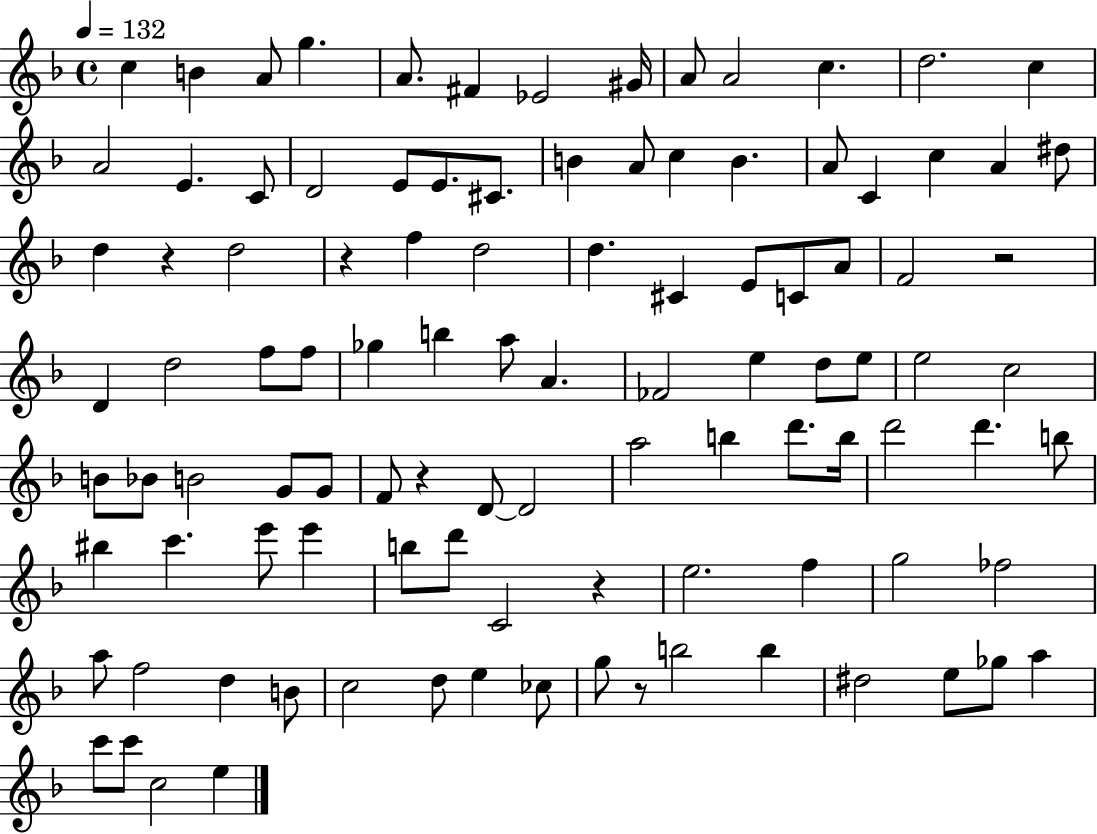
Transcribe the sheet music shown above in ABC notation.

X:1
T:
M:C
L:1/8
Q:1/4=132
K:F
c2 =B2 A g3 | A3/2 ^F2 _E4 ^G/2 | A A4 c3 | d6 c2 |
A4 E3 C | D4 E E3/2 ^C3/2 | =B2 A c2 =B3 | A C2 c2 A2 ^d |
d2 z2 d4 | z2 f2 d4 | d3 ^C2 E =C A | F4 z4 |
D2 d4 f f | _g2 =b2 a A3 | _F4 e2 d e | e4 c4 |
=B _B =B4 G G | F z2 D- D4 | a4 =b2 d'3/2 =b/2 | d'4 d'3 =b |
^b2 c'3 e' e'2 | =b d' C4 z2 | e6 f2 | g4 _f4 |
a f4 d2 =B | c4 d e2 _c | g z =b4 =b2 | ^d4 e _g a2 |
c' c' c4 e2 |]